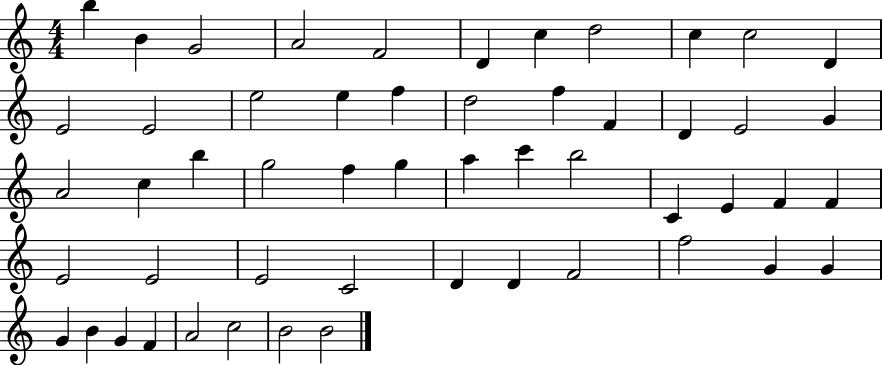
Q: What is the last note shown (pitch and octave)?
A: B4